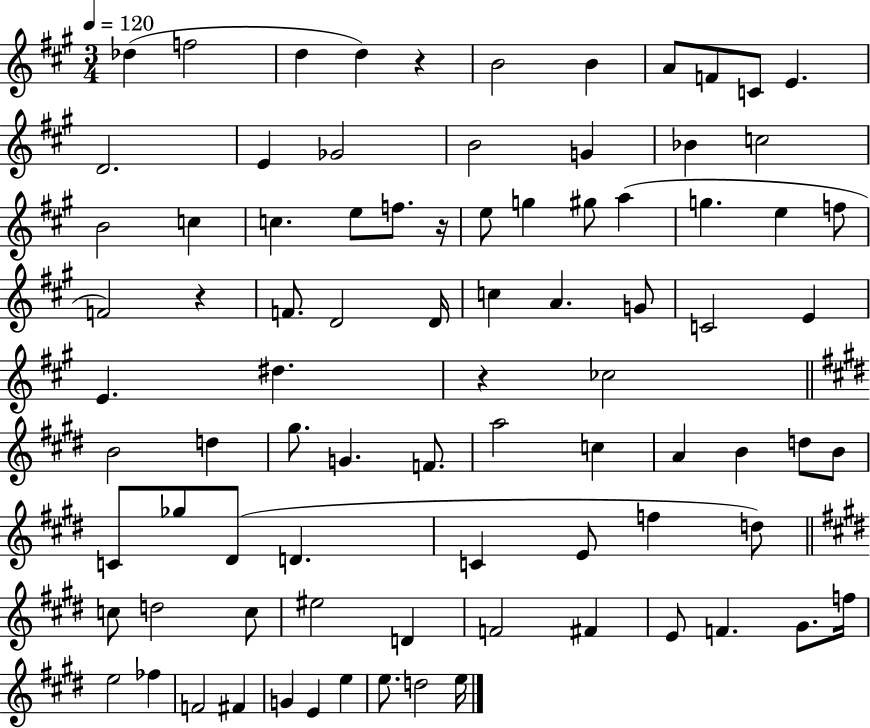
{
  \clef treble
  \numericTimeSignature
  \time 3/4
  \key a \major
  \tempo 4 = 120
  des''4( f''2 | d''4 d''4) r4 | b'2 b'4 | a'8 f'8 c'8 e'4. | \break d'2. | e'4 ges'2 | b'2 g'4 | bes'4 c''2 | \break b'2 c''4 | c''4. e''8 f''8. r16 | e''8 g''4 gis''8 a''4( | g''4. e''4 f''8 | \break f'2) r4 | f'8. d'2 d'16 | c''4 a'4. g'8 | c'2 e'4 | \break e'4. dis''4. | r4 ces''2 | \bar "||" \break \key e \major b'2 d''4 | gis''8. g'4. f'8. | a''2 c''4 | a'4 b'4 d''8 b'8 | \break c'8 ges''8 dis'8( d'4. | c'4 e'8 f''4 d''8) | \bar "||" \break \key e \major c''8 d''2 c''8 | eis''2 d'4 | f'2 fis'4 | e'8 f'4. gis'8. f''16 | \break e''2 fes''4 | f'2 fis'4 | g'4 e'4 e''4 | e''8. d''2 e''16 | \break \bar "|."
}